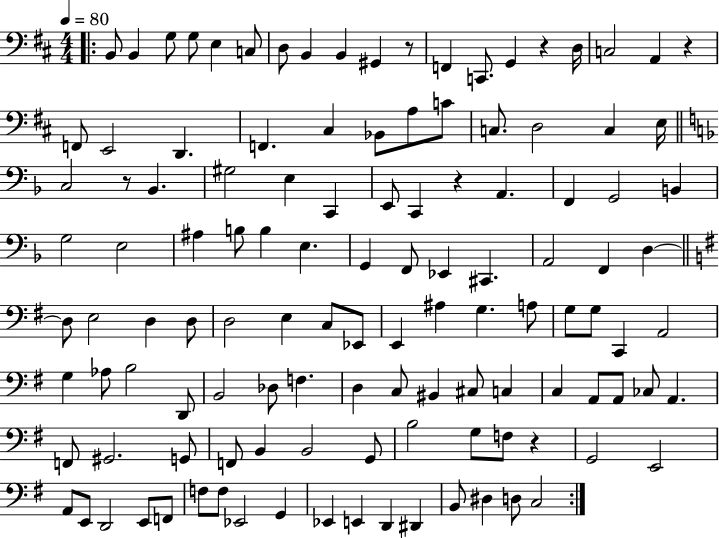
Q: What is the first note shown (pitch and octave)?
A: B2